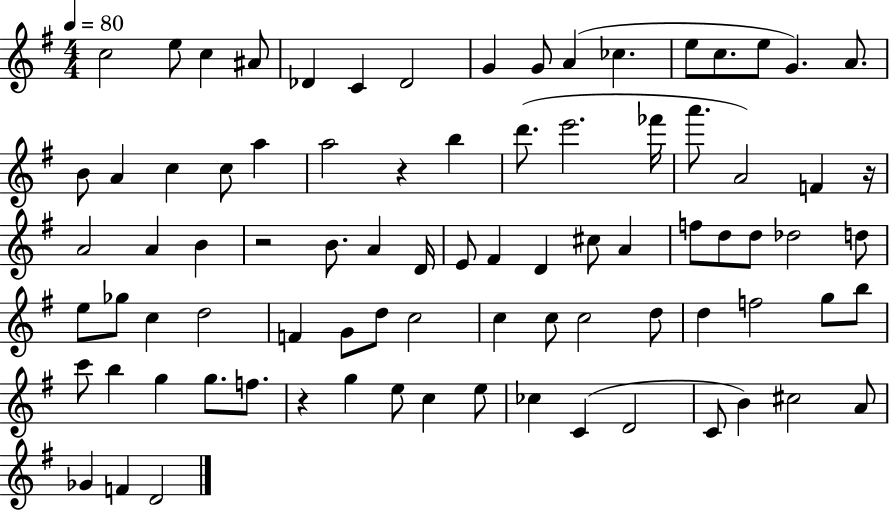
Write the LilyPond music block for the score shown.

{
  \clef treble
  \numericTimeSignature
  \time 4/4
  \key g \major
  \tempo 4 = 80
  c''2 e''8 c''4 ais'8 | des'4 c'4 des'2 | g'4 g'8 a'4( ces''4. | e''8 c''8. e''8 g'4.) a'8. | \break b'8 a'4 c''4 c''8 a''4 | a''2 r4 b''4 | d'''8.( e'''2. fes'''16 | a'''8. a'2) f'4 r16 | \break a'2 a'4 b'4 | r2 b'8. a'4 d'16 | e'8 fis'4 d'4 cis''8 a'4 | f''8 d''8 d''8 des''2 d''8 | \break e''8 ges''8 c''4 d''2 | f'4 g'8 d''8 c''2 | c''4 c''8 c''2 d''8 | d''4 f''2 g''8 b''8 | \break c'''8 b''4 g''4 g''8. f''8. | r4 g''4 e''8 c''4 e''8 | ces''4 c'4( d'2 | c'8 b'4) cis''2 a'8 | \break ges'4 f'4 d'2 | \bar "|."
}